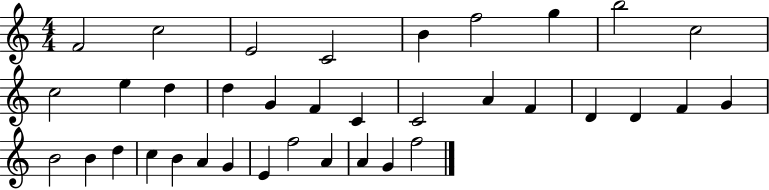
{
  \clef treble
  \numericTimeSignature
  \time 4/4
  \key c \major
  f'2 c''2 | e'2 c'2 | b'4 f''2 g''4 | b''2 c''2 | \break c''2 e''4 d''4 | d''4 g'4 f'4 c'4 | c'2 a'4 f'4 | d'4 d'4 f'4 g'4 | \break b'2 b'4 d''4 | c''4 b'4 a'4 g'4 | e'4 f''2 a'4 | a'4 g'4 f''2 | \break \bar "|."
}